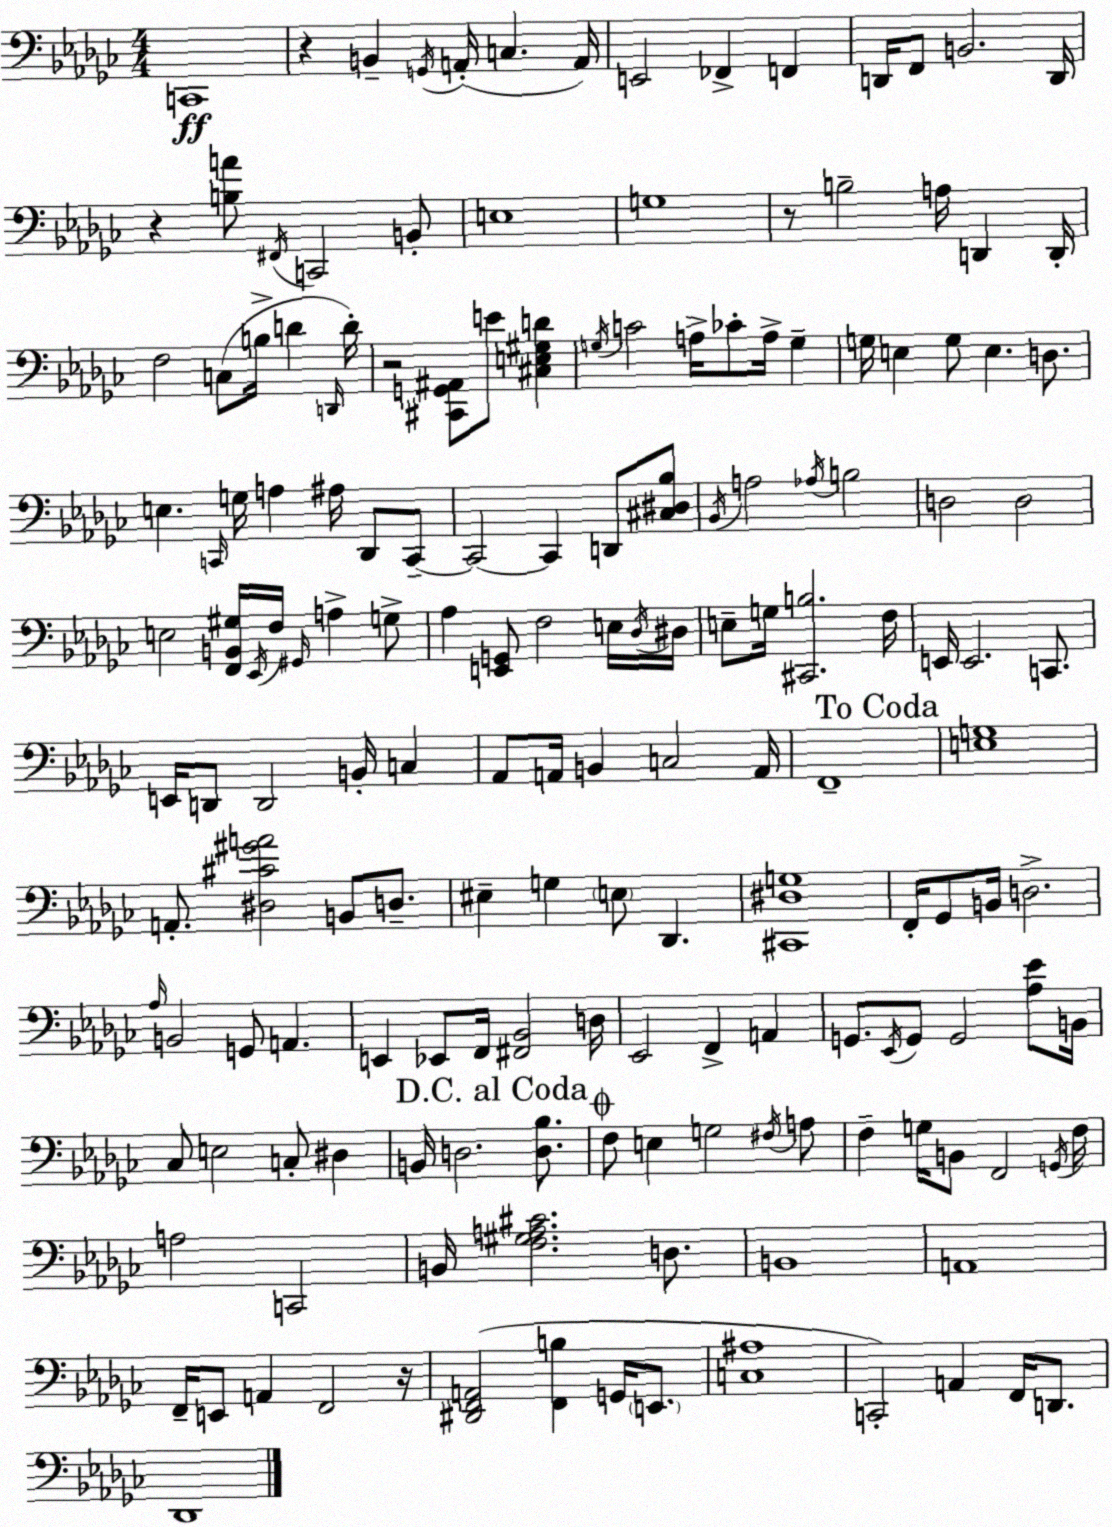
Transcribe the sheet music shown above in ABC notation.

X:1
T:
M:4/4
L:1/8
K:Ebm clef=bass
!ff!=C,,8 | z2 !tenuto!=B,,2 {/=G,,/2} (.=A,,/2 =C,3 =A,,/2) | =E,,4 !accent!_F,,2 =F,,2 | =D,,/2 F,, =B,,6 =D,,/2 |
z2 [=B,=A] {/^F,,/2} =C,,4 .=B,, | =E,8 | =G,8 | z !tenuto!=B,4 =A,/2 =D,,2 .=D,,/2 |
F,4 (=C, !accent!=B,/2 =D2 {=D,,/2} .=D/2) | z4 [^C,,=G,,^A,,] =E [^C,=E,^G,=D]2 | {/=G,/2} =C4 !accent!=A,/2 ._C !accent!=A,/2 !tenuto!=G,2 | =G,/2 =E,2 =G, =E,3 =D,3/2 |
=E,3 {=C,,/2} =G,/2 =A,2 ^A,/2 D,, !tenuto!=C,,- | =C,,4- =C,,2 =D,, [^C,^D,B,] | {/B,,/2} =A,4 {/_A,/2} =B,4 | =D,4 =D,4 |
=E,4 [F,,=B,,^G,]/2 {/_E,,/2} F,/2 {^G,,/2} !accent!=A,2 !accent!=G, | A,2 [=E,,=G,,] F,4 =E,/2 {/D,/2} ^D,/2 | !tenuto!=E, =G,/2 [^C,,=B,]6 F,/2 | =E,,/2 =E,,6 =C,,3/2 |
=E,,/2 =D,, =D,,4 .=B,,/2 =C,2 | A,, =A,,/2 =B,,2 =C,4 =A,,/2 | !tenuto!F,,8 "^To Coda"| [=E,=G,]8 |
.=A,,3/2 [^D,^C^G=A]4 =B,, !tenuto!=D,3/2 | !tenuto!^E,2 =G,2 =E, D,,3 | [^C,,^D,=G,]8 | .F,,/2 G,, =B,,/2 !accent!=D,6 |
{A,/2} =B,,4 =G,, =A,,3 | =E,,2 _E,, F,,/2 [^F,,B,,]4 =D,/2 | E,,4 !accent!F,,2 =A,,2 | =G,,3/2 {/E,,/2} =G,, =G,,4 [A,E] =B,,/2 |
C, =E,4 .=C, ^D,2 | =B,,/2 =D,6 [=D,_B,]3/2 "^D.C. al Coda"| !coda!F, =E,2 =G,4 {/^F,/2} =A, | !tenuto!F,2 =G,/2 =B,, F,,4 {/=G,,/2} F,/2 |
=A,4 =C,,4 | =B,,/2 [F,^G,=A,^C]6 =D,3/2 | =B,,8 | =A,,8 |
!tenuto!F,,/2 =E,, =A,,2 F,,4 z/2 | ([^D,,F,,=A,,]4 [F,,=B,]2 =G,,/2 =E,,3/2 | [=C,^A,]8 | .=C,,4) =A,,2 F,,/2 =D,,3/2 |
D,,8 |]